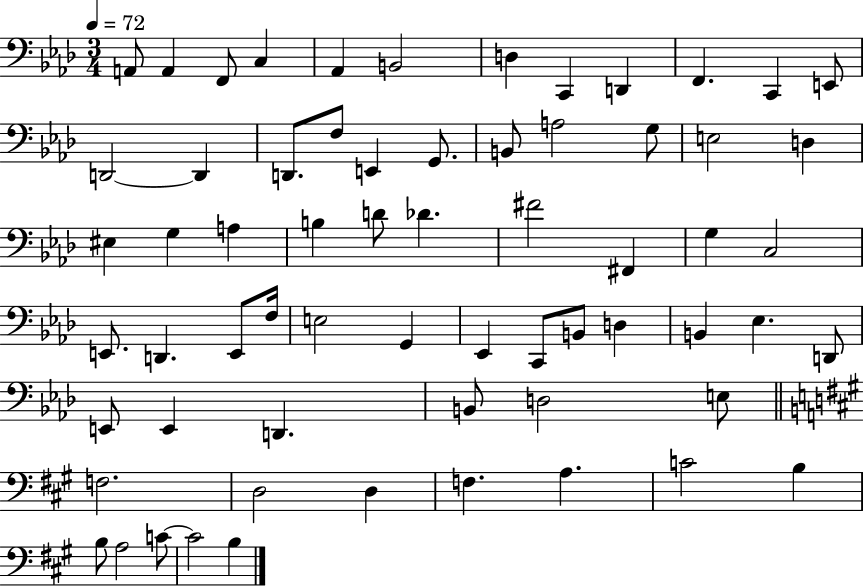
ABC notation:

X:1
T:
M:3/4
L:1/8
Q:1/4=72
K:Ab clef=bass
=A,, =A,,2 F,, C,2 | A,,2 =B,,4 | =D,2 C,,2 =D,,2 | F,,3 C,,2 =E,, |
=D,,4- =D,,2 | =D,,3/2 F, =E,,2 G,,3/2 | =B,, =A,4 G, | =E,4 =D,2 |
^E,2 G,2 =A,2 | =B,2 =D _D3 | ^F4 ^F,,2 | G,2 C,4 |
=E,,3/2 =D,,3 =E,, F,/2 | =E,4 G,,2 | E,,2 C,, =B,, =D,2 | =B,,2 E,3 =D,, |
=E,, =E,,2 =D,,3 | =B,, =D,4 =E, ||
K:A clef=bass
=F,6 | D,4 D,2 | =F,3 A,3 | =C4 B,2 |
B, A,4 =C- | =C4 B,2 |]